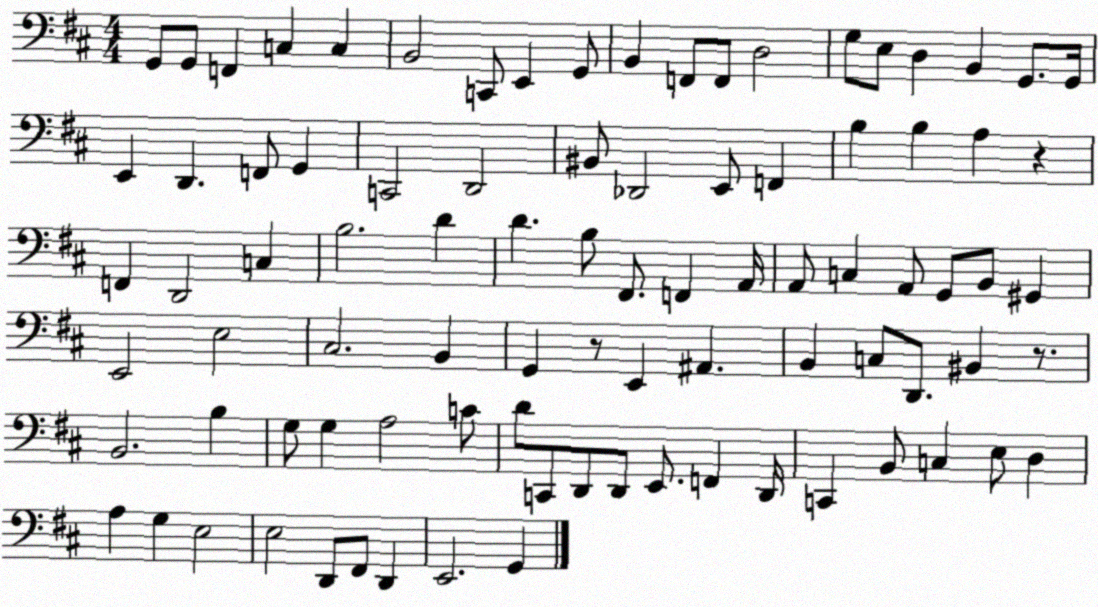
X:1
T:
M:4/4
L:1/8
K:D clef=bass
G,, G,, =F,,2 =C,2 =C,2 | B,,4 =C,, E,,2 G,, | B,,2 =F,, =F,, D,4 | G, E, D,2 B,,2 G,,3/2 G,,/2 |
E,,2 D,,3 =F,, G,,2 | =C,,4 D,,4 | ^B,, _D,,4 E,, =F,,2 | B,2 B,2 A,2 z2 |
=F,,2 D,,4 =C,2 | B,6 D2 | D3 B, F,,3/2 =F,,2 A,,/2 | A,, =C,2 A,, G,, B,, ^G,,2 |
E,,4 E,4 | C,6 B,,2 | G,,2 z E,,2 ^A,,3 | B,,2 =C, D,,3/2 ^B,,2 z3/2 |
B,,6 B,2 | G, G,2 A,4 =C | D =C,, D,, D,, E,,3/2 =F,,2 D,,/2 | =C,,2 B,, =C,2 E, D,2 |
A,2 G,2 E,4 | E,4 D,, F,, D,,2 | E,,6 G,,2 |]